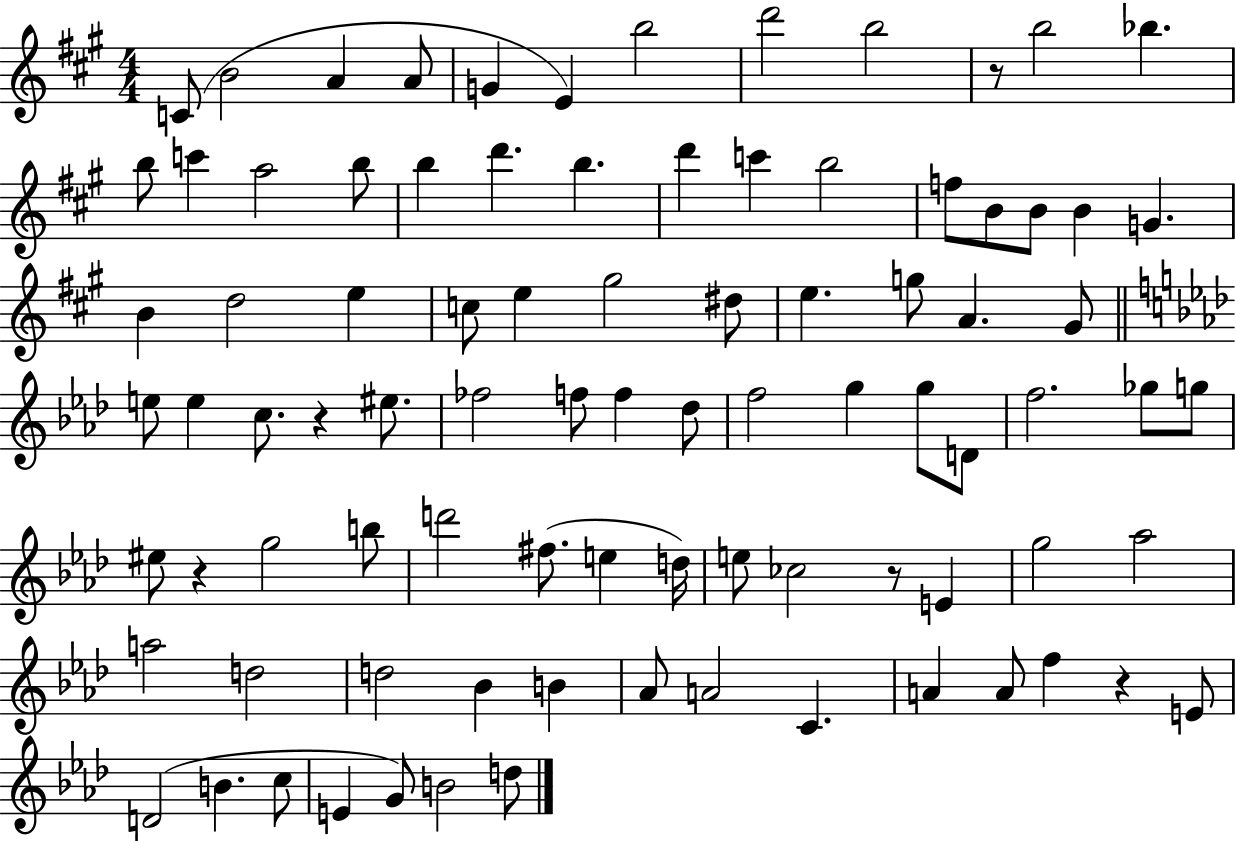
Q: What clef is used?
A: treble